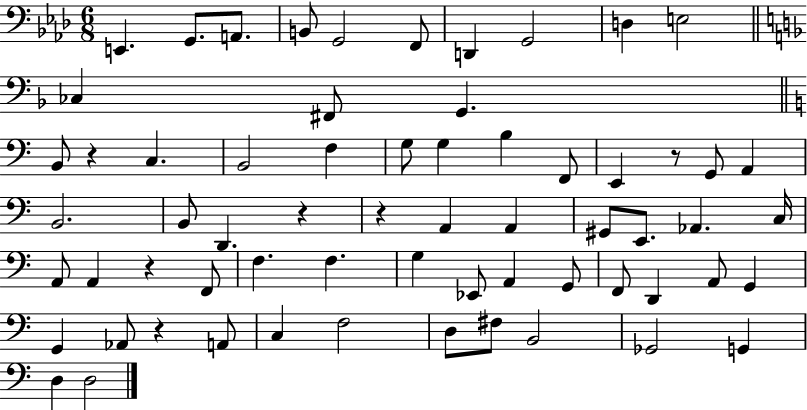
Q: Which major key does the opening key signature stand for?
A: Ab major